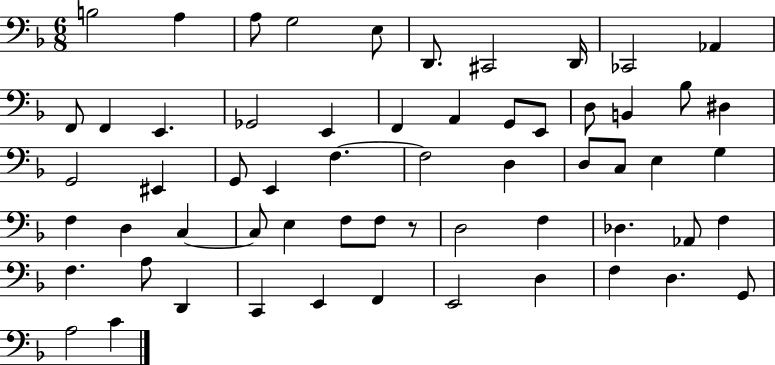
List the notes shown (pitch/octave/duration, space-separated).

B3/h A3/q A3/e G3/h E3/e D2/e. C#2/h D2/s Cb2/h Ab2/q F2/e F2/q E2/q. Gb2/h E2/q F2/q A2/q G2/e E2/e D3/e B2/q Bb3/e D#3/q G2/h E#2/q G2/e E2/q F3/q. F3/h D3/q D3/e C3/e E3/q G3/q F3/q D3/q C3/q C3/e E3/q F3/e F3/e R/e D3/h F3/q Db3/q. Ab2/e F3/q F3/q. A3/e D2/q C2/q E2/q F2/q E2/h D3/q F3/q D3/q. G2/e A3/h C4/q